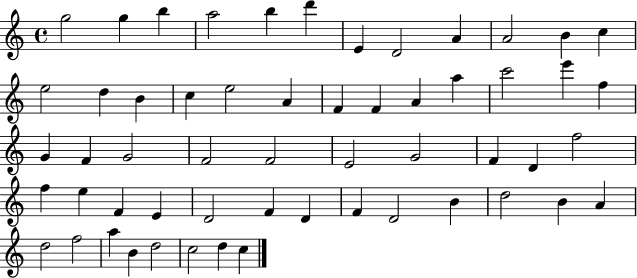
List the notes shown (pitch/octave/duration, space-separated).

G5/h G5/q B5/q A5/h B5/q D6/q E4/q D4/h A4/q A4/h B4/q C5/q E5/h D5/q B4/q C5/q E5/h A4/q F4/q F4/q A4/q A5/q C6/h E6/q F5/q G4/q F4/q G4/h F4/h F4/h E4/h G4/h F4/q D4/q F5/h F5/q E5/q F4/q E4/q D4/h F4/q D4/q F4/q D4/h B4/q D5/h B4/q A4/q D5/h F5/h A5/q B4/q D5/h C5/h D5/q C5/q